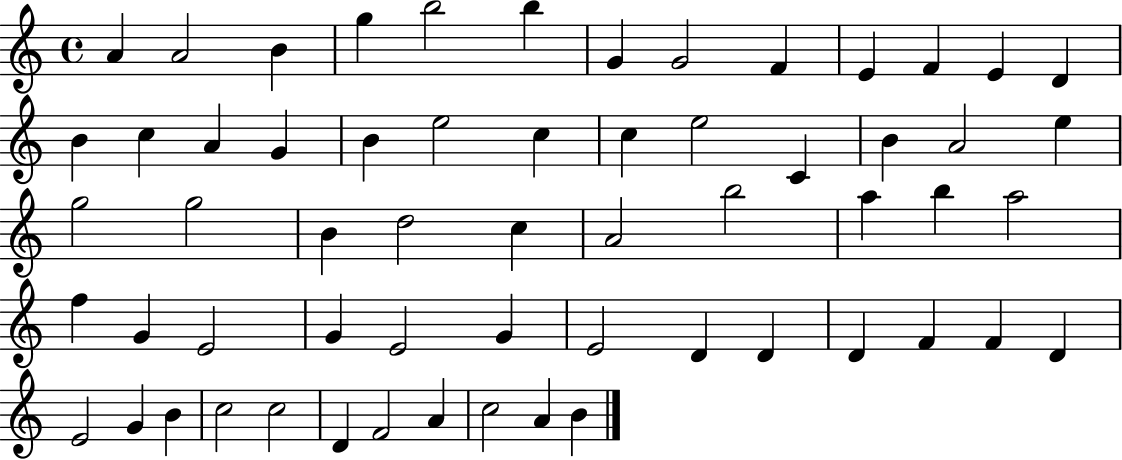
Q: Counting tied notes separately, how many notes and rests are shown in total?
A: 60